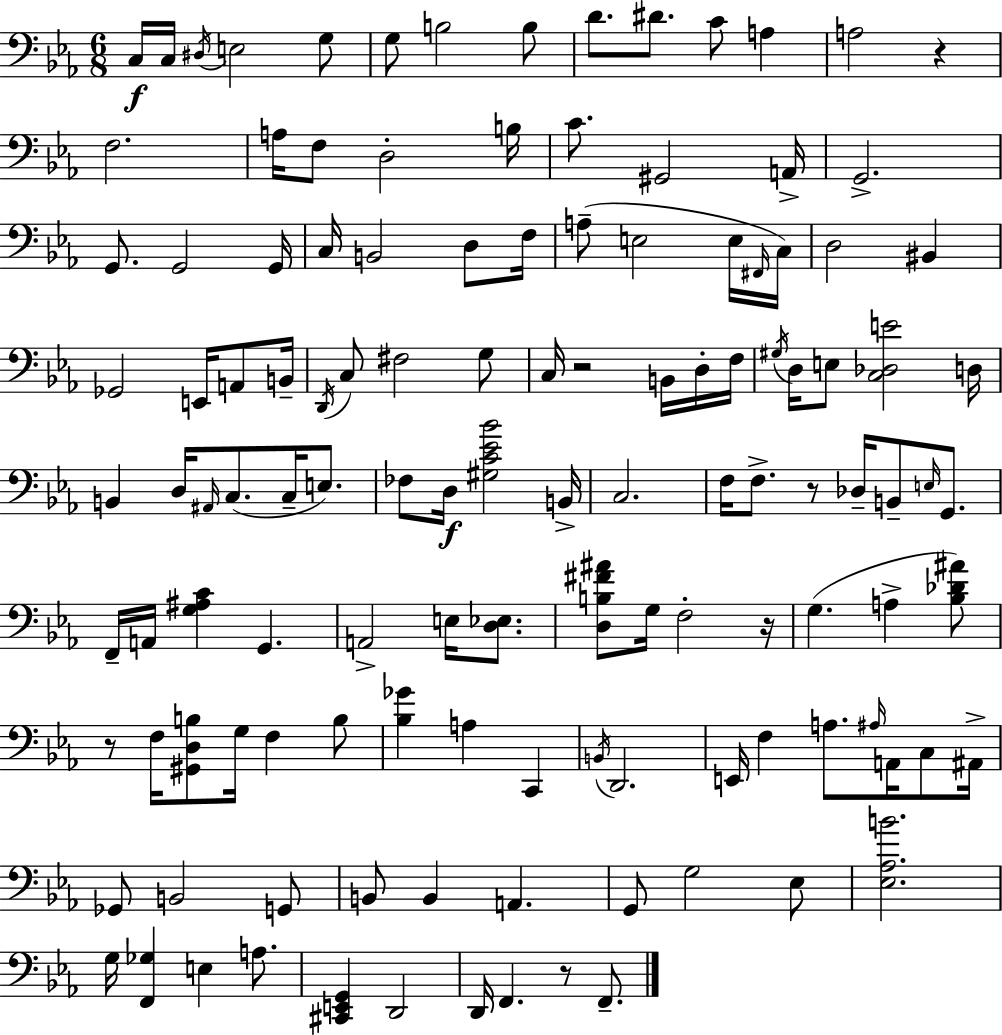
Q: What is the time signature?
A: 6/8